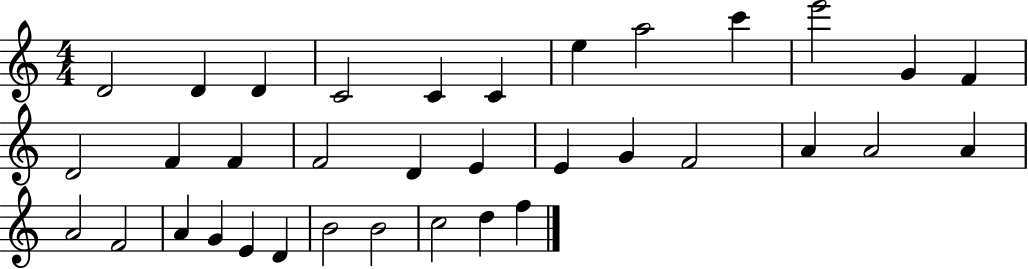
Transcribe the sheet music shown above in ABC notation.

X:1
T:
M:4/4
L:1/8
K:C
D4 D2 D2 | C4 C2 C2 | e2 a4 c'2 | e'4 G2 F2 |
D4 F2 F2 | F4 D2 E2 | E2 G2 F4 | A2 A4 A2 |
A4 F4 | A2 G2 E2 D2 | B4 B4 | c4 d2 f2 |]